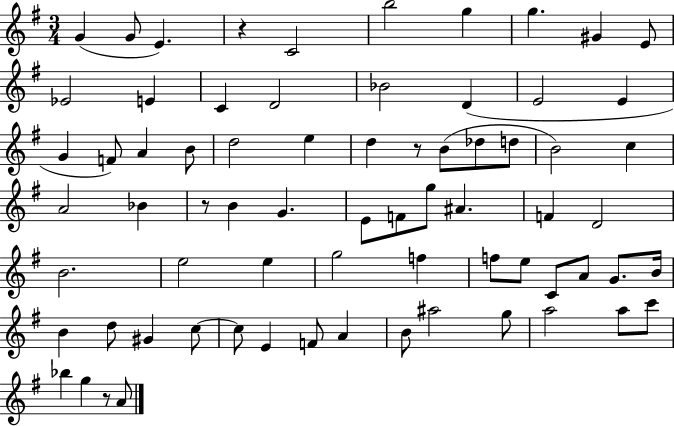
{
  \clef treble
  \numericTimeSignature
  \time 3/4
  \key g \major
  g'4( g'8 e'4.) | r4 c'2 | b''2 g''4 | g''4. gis'4 e'8 | \break ees'2 e'4 | c'4 d'2 | bes'2 d'4( | e'2 e'4 | \break g'4 f'8) a'4 b'8 | d''2 e''4 | d''4 r8 b'8( des''8 d''8 | b'2) c''4 | \break a'2 bes'4 | r8 b'4 g'4. | e'8 f'8 g''8 ais'4. | f'4 d'2 | \break b'2. | e''2 e''4 | g''2 f''4 | f''8 e''8 c'8 a'8 g'8. b'16 | \break b'4 d''8 gis'4 c''8~ | c''8 e'4 f'8 a'4 | b'8 ais''2 g''8 | a''2 a''8 c'''8 | \break bes''4 g''4 r8 a'8 | \bar "|."
}